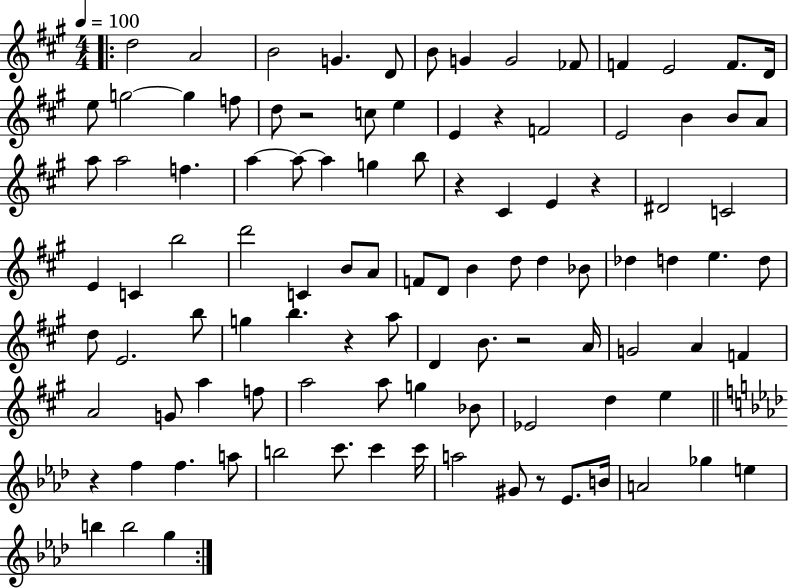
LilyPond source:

{
  \clef treble
  \numericTimeSignature
  \time 4/4
  \key a \major
  \tempo 4 = 100
  \repeat volta 2 { \bar ".|:" d''2 a'2 | b'2 g'4. d'8 | b'8 g'4 g'2 fes'8 | f'4 e'2 f'8. d'16 | \break e''8 g''2~ g''4 f''8 | d''8 r2 c''8 e''4 | e'4 r4 f'2 | e'2 b'4 b'8 a'8 | \break a''8 a''2 f''4. | a''4~ a''8~ a''4 g''4 b''8 | r4 cis'4 e'4 r4 | dis'2 c'2 | \break e'4 c'4 b''2 | d'''2 c'4 b'8 a'8 | f'8 d'8 b'4 d''8 d''4 bes'8 | des''4 d''4 e''4. d''8 | \break d''8 e'2. b''8 | g''4 b''4. r4 a''8 | d'4 b'8. r2 a'16 | g'2 a'4 f'4 | \break a'2 g'8 a''4 f''8 | a''2 a''8 g''4 bes'8 | ees'2 d''4 e''4 | \bar "||" \break \key f \minor r4 f''4 f''4. a''8 | b''2 c'''8. c'''4 c'''16 | a''2 gis'8 r8 ees'8. b'16 | a'2 ges''4 e''4 | \break b''4 b''2 g''4 | }
}